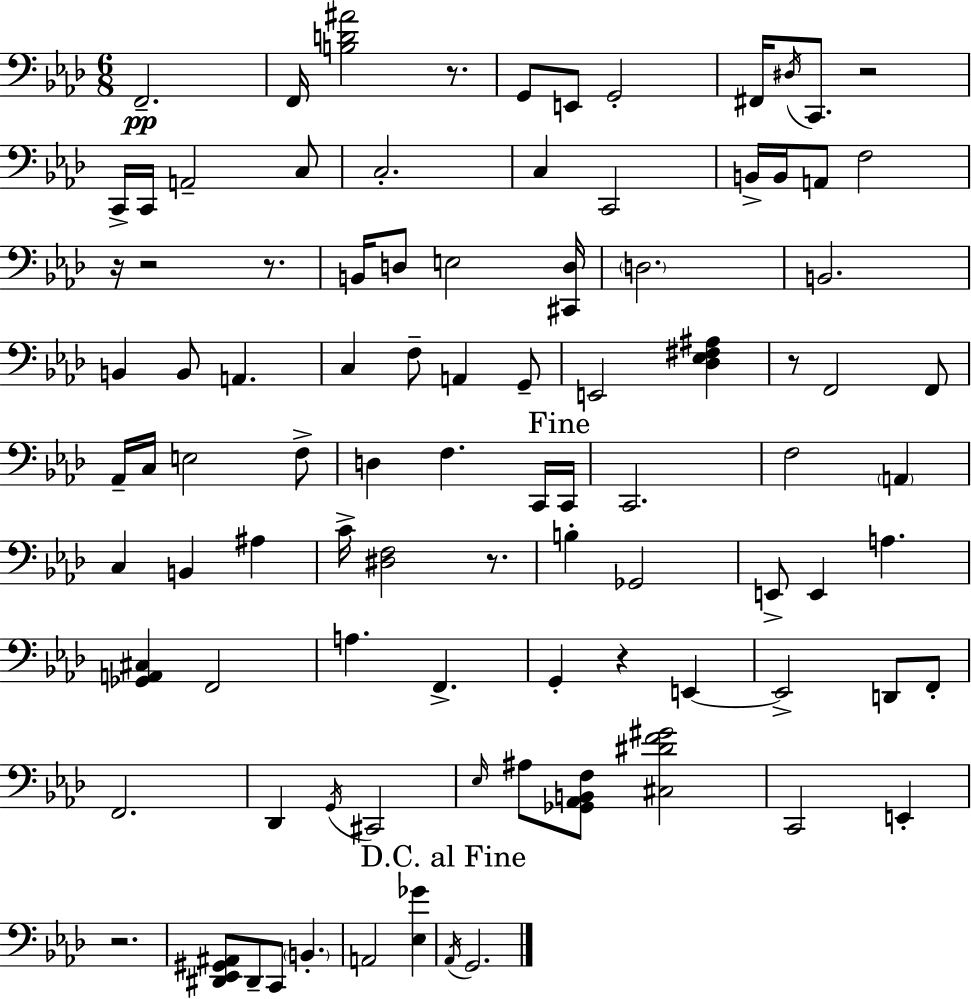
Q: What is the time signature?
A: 6/8